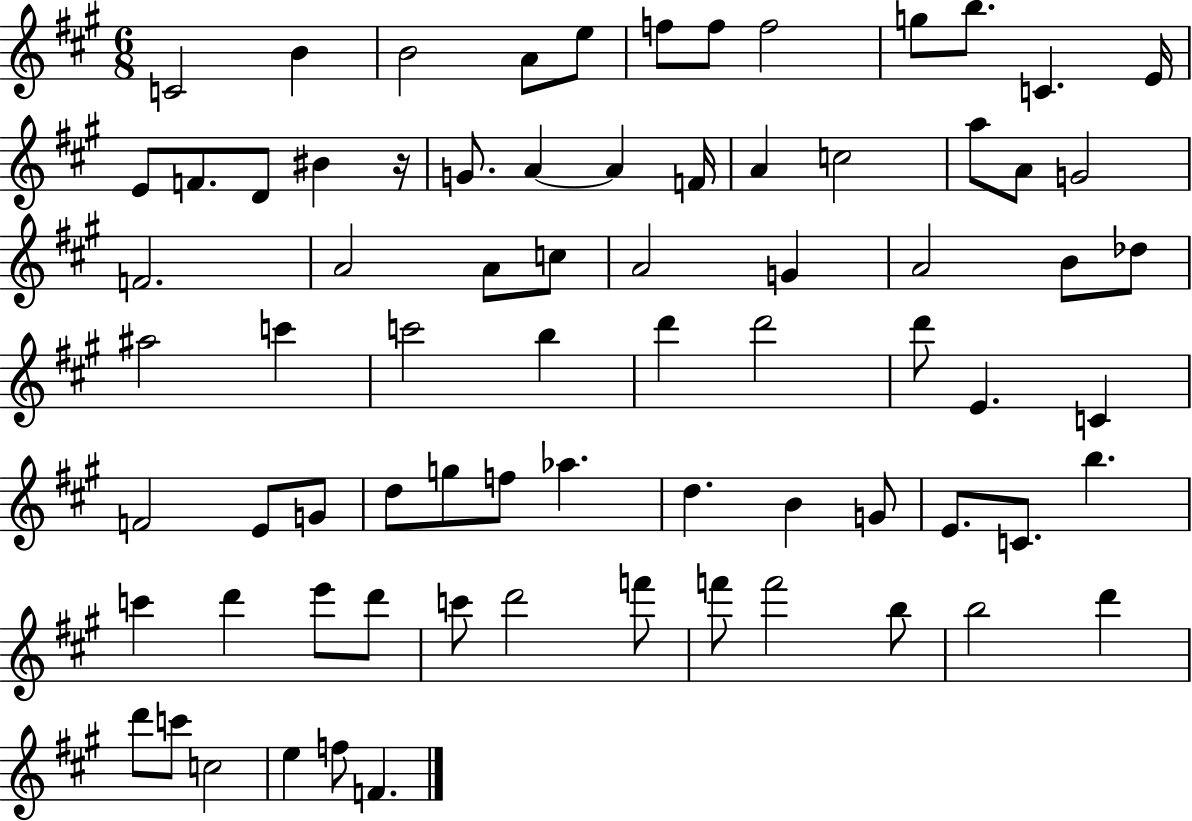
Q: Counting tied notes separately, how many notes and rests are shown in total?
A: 75